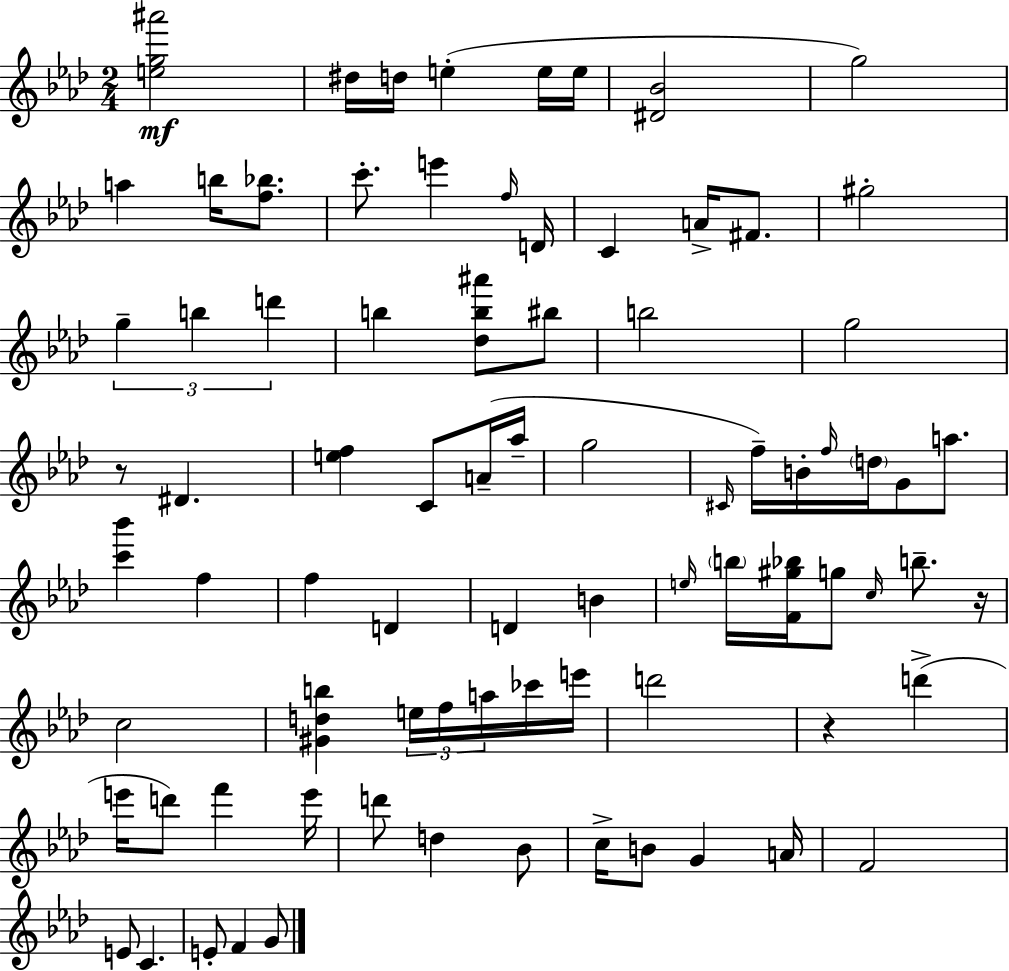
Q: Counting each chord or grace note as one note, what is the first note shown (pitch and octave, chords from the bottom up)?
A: [E5,G5,A#6]